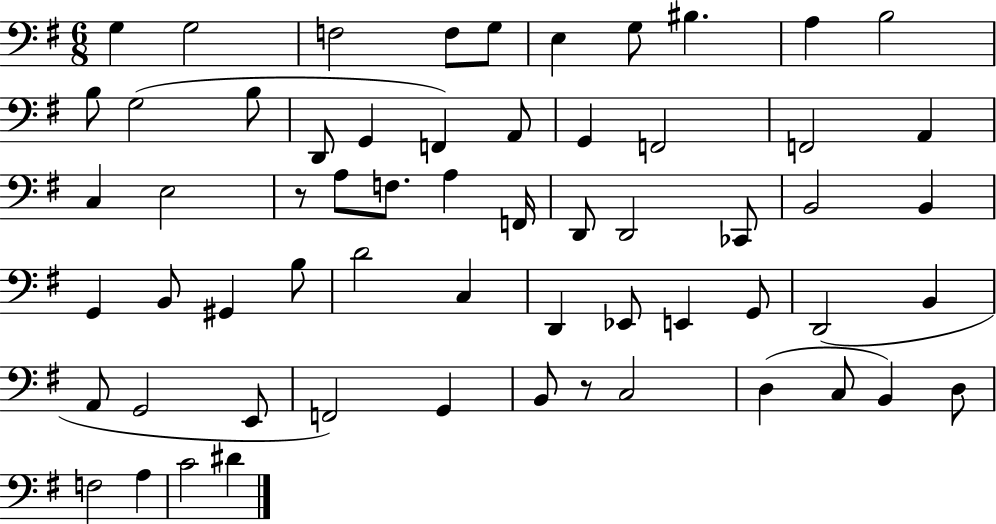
G3/q G3/h F3/h F3/e G3/e E3/q G3/e B#3/q. A3/q B3/h B3/e G3/h B3/e D2/e G2/q F2/q A2/e G2/q F2/h F2/h A2/q C3/q E3/h R/e A3/e F3/e. A3/q F2/s D2/e D2/h Cb2/e B2/h B2/q G2/q B2/e G#2/q B3/e D4/h C3/q D2/q Eb2/e E2/q G2/e D2/h B2/q A2/e G2/h E2/e F2/h G2/q B2/e R/e C3/h D3/q C3/e B2/q D3/e F3/h A3/q C4/h D#4/q